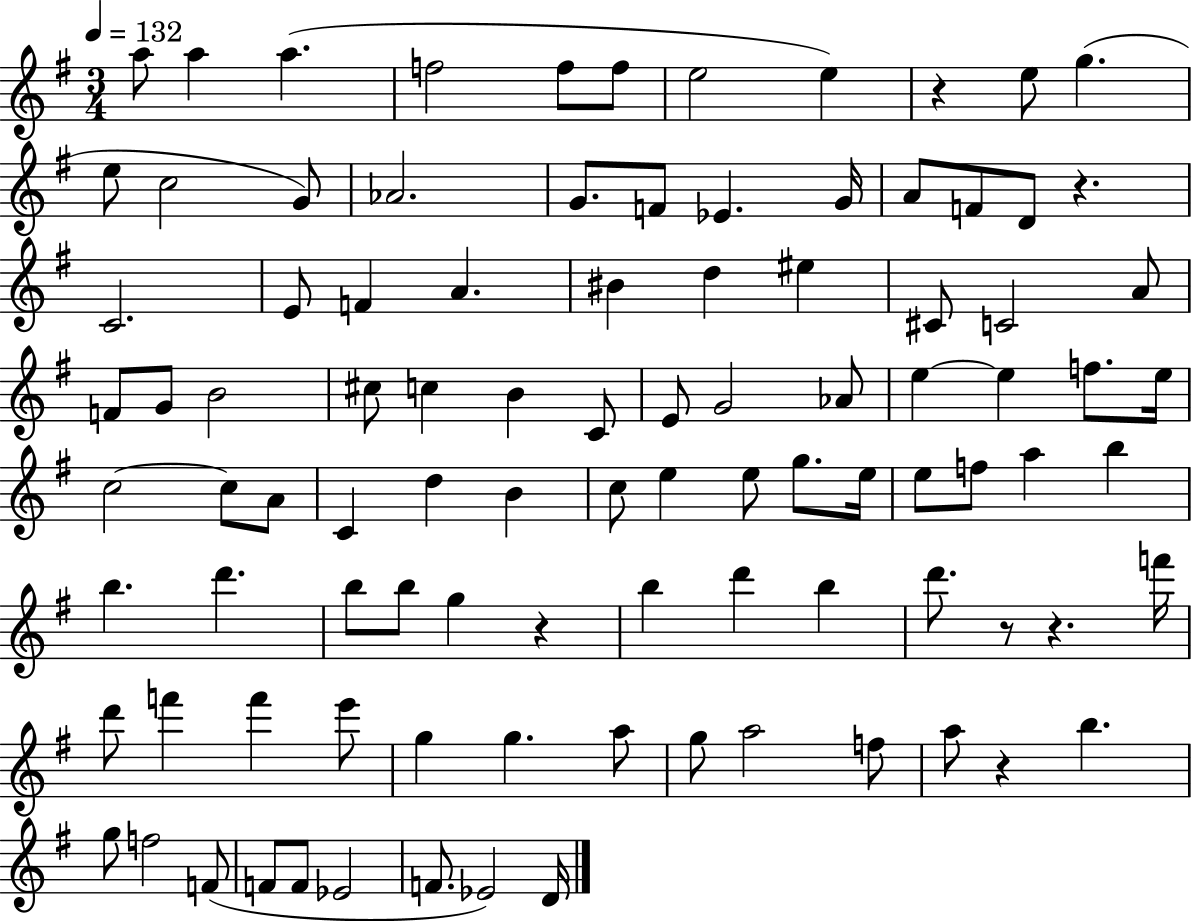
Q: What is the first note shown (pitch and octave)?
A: A5